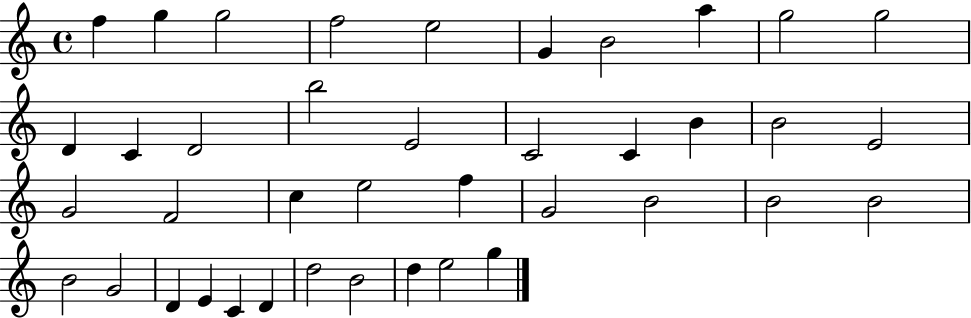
X:1
T:
M:C
L:1/8
K:C
f2 g2 g4 | f4 e4 | G2 B4 a2 | g4 g4 |
D2 C2 D4 | b4 E4 | C4 C2 B2 | B4 E4 |
G4 F4 | c2 e4 f2 | G4 B4 | B4 B4 |
B4 G4 | D2 E2 C2 D2 | d4 B4 | d2 e4 g2 |]